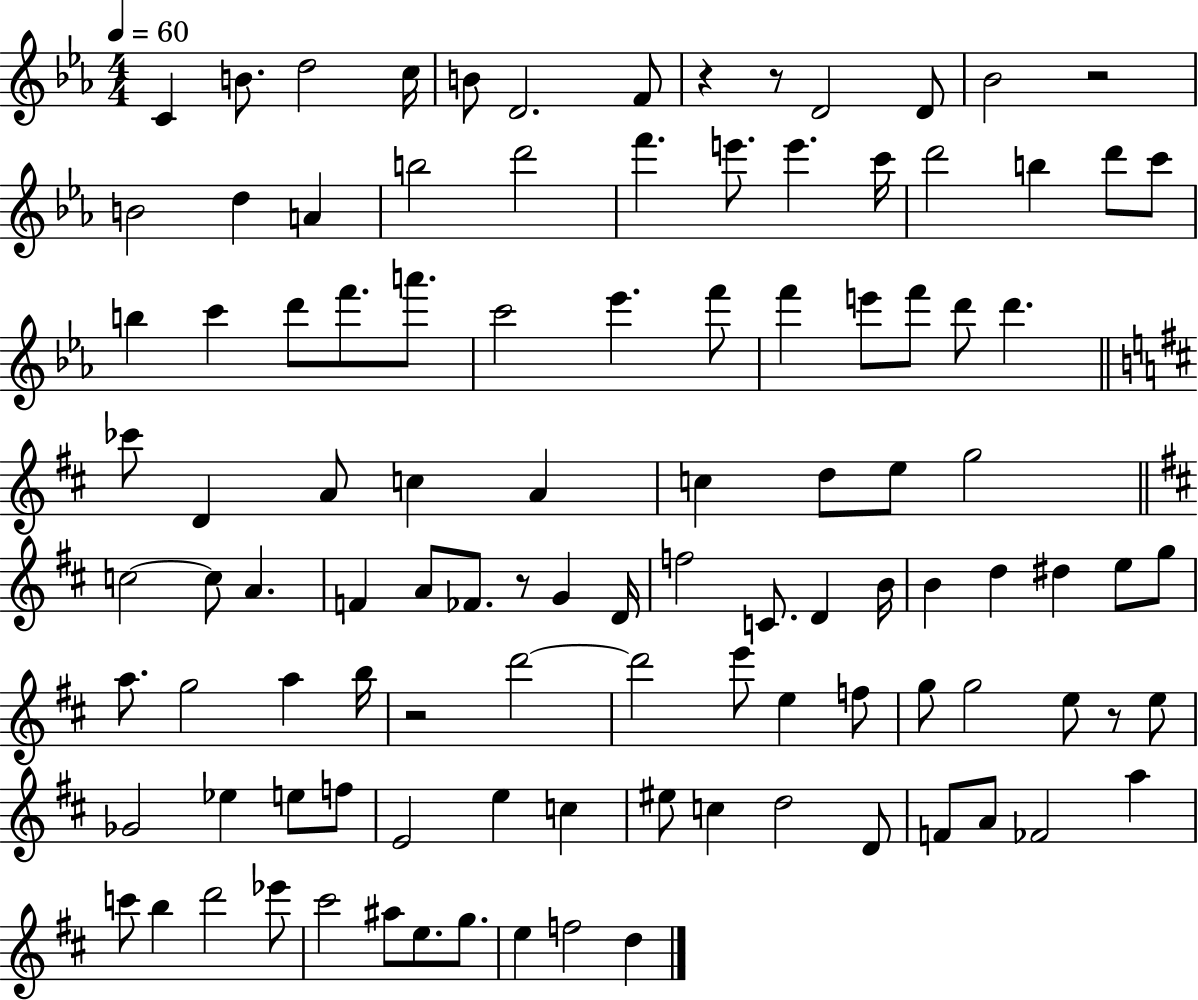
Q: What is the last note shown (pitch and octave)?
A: D5